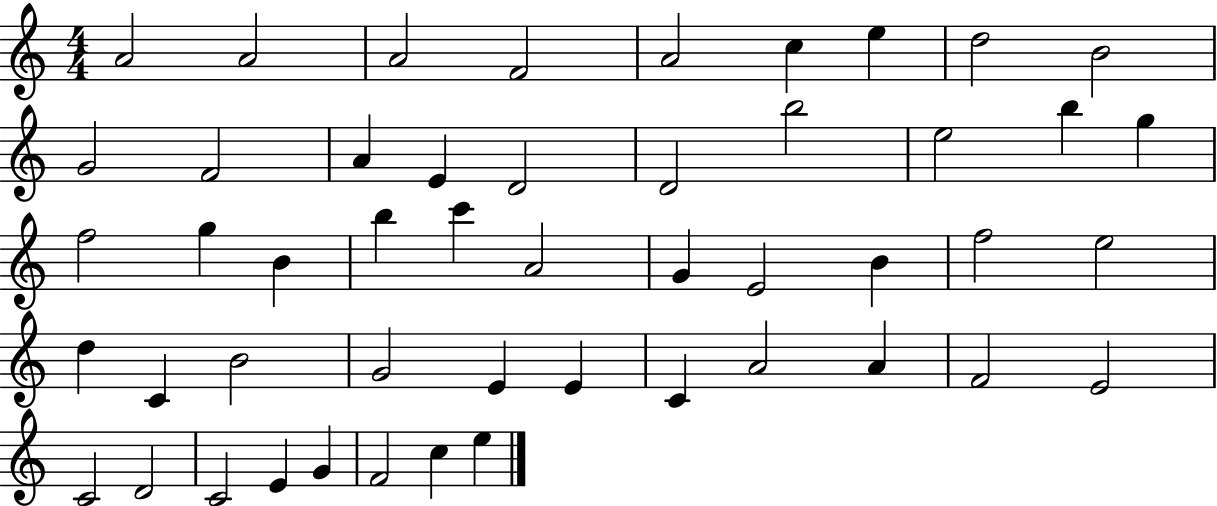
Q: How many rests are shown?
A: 0